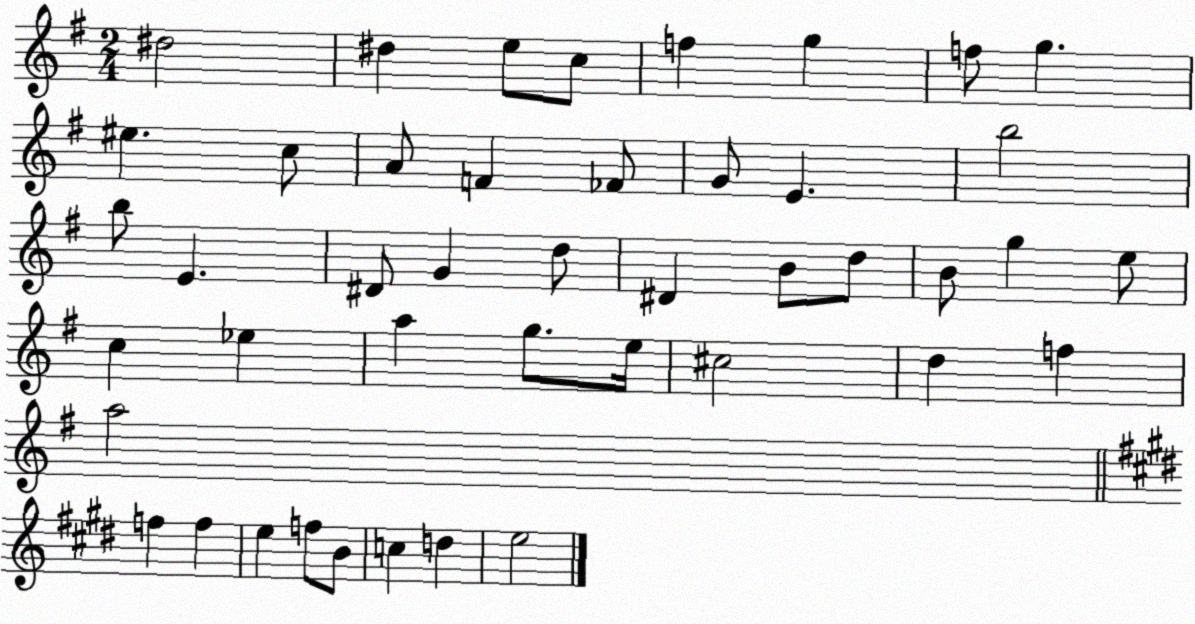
X:1
T:
M:2/4
L:1/8
K:G
^d4 | ^d2 e c | =f2 g2 | =f g3 |
^e3 c | A =F2 _F | G E3 | b4 |
b E3 | ^D G2 =d | ^D2 B =d | B g2 e |
c2 _e2 | a2 g3/2 e/2 | ^c4 | d2 =f2 |
a4 ||
K:E
=f2 =f2 | e2 =f B | =c2 =d2 | e4 |]